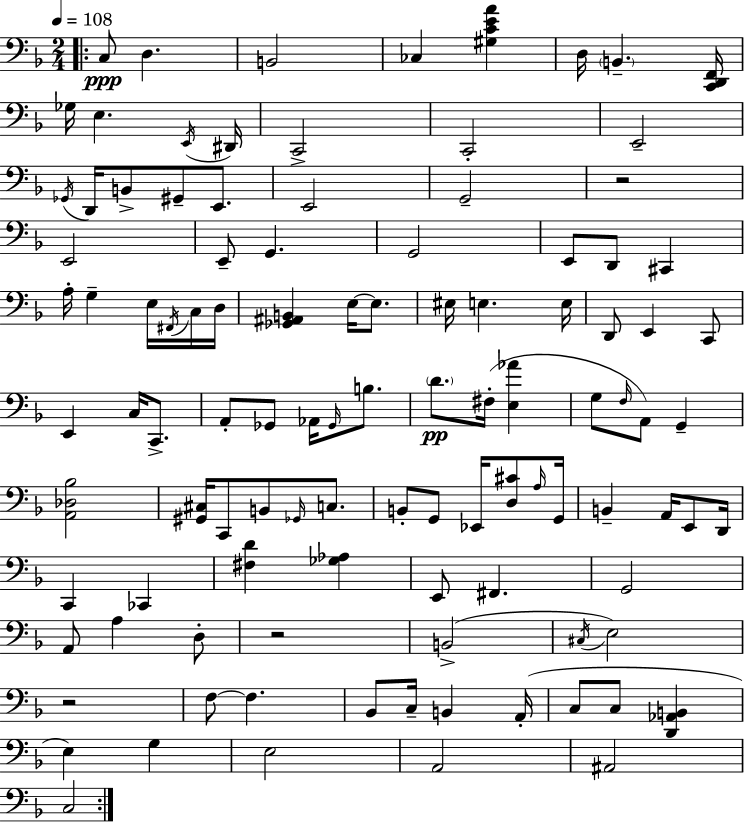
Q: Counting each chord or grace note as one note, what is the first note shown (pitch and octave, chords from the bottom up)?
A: C3